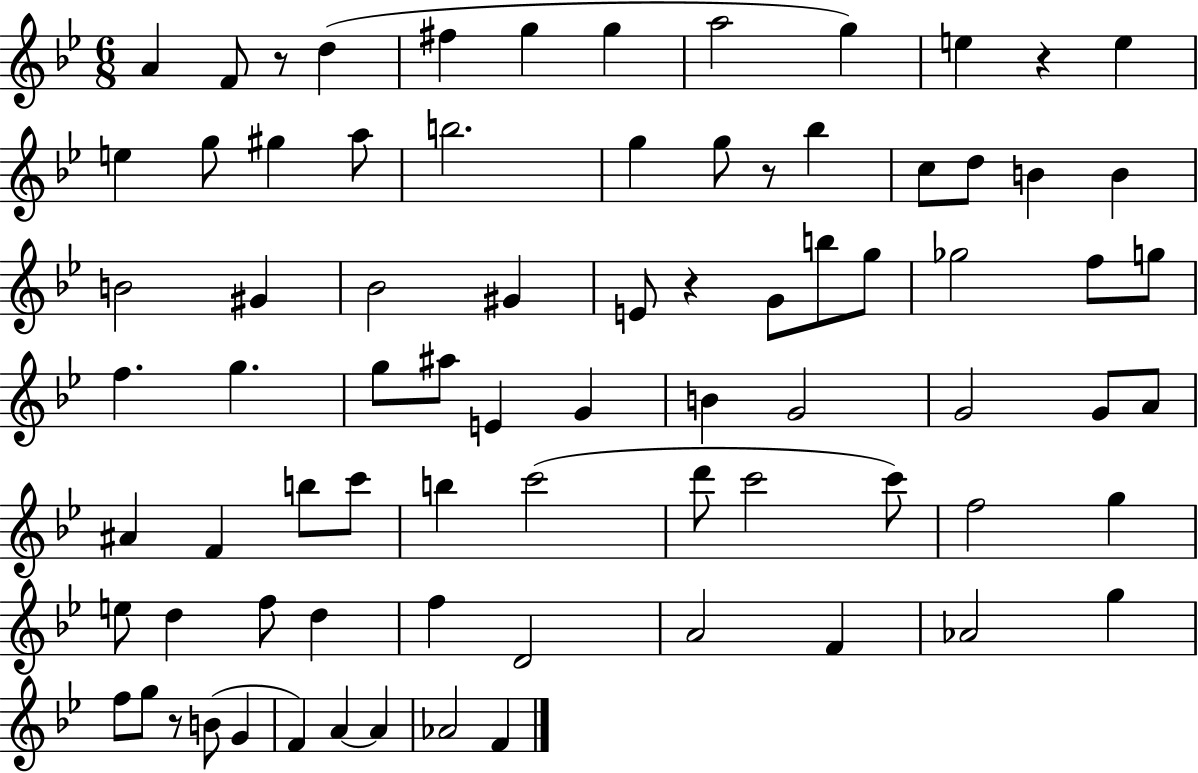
A4/q F4/e R/e D5/q F#5/q G5/q G5/q A5/h G5/q E5/q R/q E5/q E5/q G5/e G#5/q A5/e B5/h. G5/q G5/e R/e Bb5/q C5/e D5/e B4/q B4/q B4/h G#4/q Bb4/h G#4/q E4/e R/q G4/e B5/e G5/e Gb5/h F5/e G5/e F5/q. G5/q. G5/e A#5/e E4/q G4/q B4/q G4/h G4/h G4/e A4/e A#4/q F4/q B5/e C6/e B5/q C6/h D6/e C6/h C6/e F5/h G5/q E5/e D5/q F5/e D5/q F5/q D4/h A4/h F4/q Ab4/h G5/q F5/e G5/e R/e B4/e G4/q F4/q A4/q A4/q Ab4/h F4/q